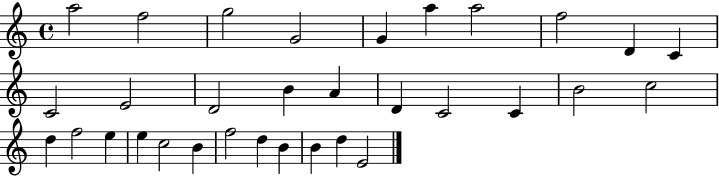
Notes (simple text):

A5/h F5/h G5/h G4/h G4/q A5/q A5/h F5/h D4/q C4/q C4/h E4/h D4/h B4/q A4/q D4/q C4/h C4/q B4/h C5/h D5/q F5/h E5/q E5/q C5/h B4/q F5/h D5/q B4/q B4/q D5/q E4/h